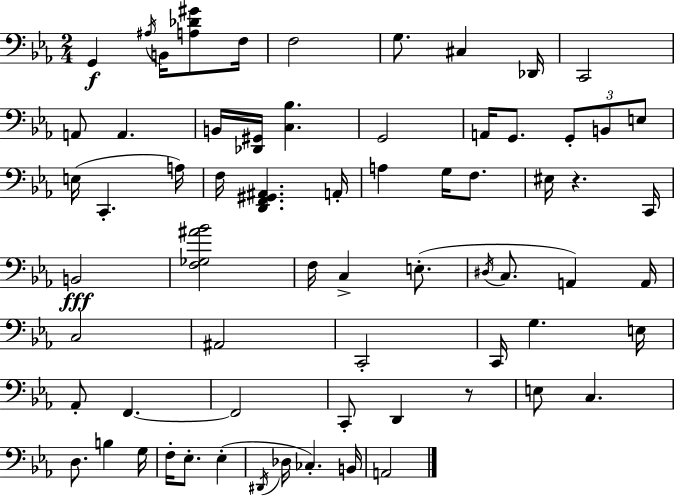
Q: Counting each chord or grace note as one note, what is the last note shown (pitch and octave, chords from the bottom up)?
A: A2